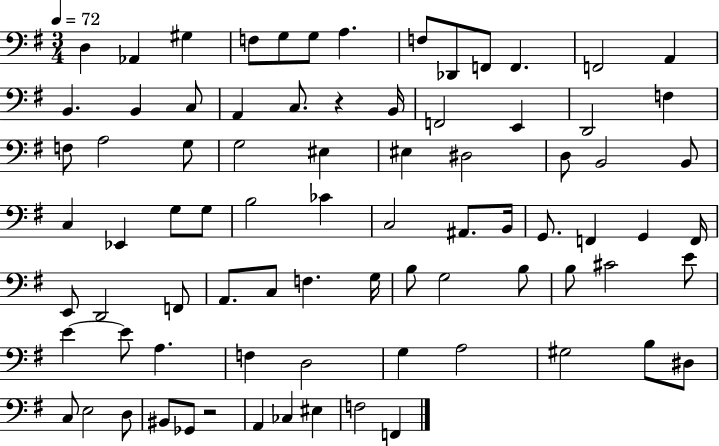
X:1
T:
M:3/4
L:1/8
Q:1/4=72
K:G clef=bass
D,2 _A,,2 ^G,2 | =F, G, G, A,3 | =F, _D,, =F,, =F,,3 | =F,,4 A,,2 |
B,,3 B,,2 C, | A,,2 C,3/2 z2 B,,/2 | =F,,4 E,,2 | D,,4 =F,2 |
=F, A,4 G, | G,4 ^E,2 | ^E,2 ^D,4 | D, B,,4 B,, |
C,2 _E,,2 G, G, | B,4 _C2 | C,4 ^A,,3/2 B,,/2 | G,,3/2 =F,,2 G,,2 =F,,/2 |
E,, D,,4 =F,, | A,,3/2 C, =F,3 G,/2 | B, G,4 B, | B, ^C4 E |
E2- E A,3 | =F,2 D,4 | G,2 A,4 | ^G,4 B, ^D, |
C, E,4 D, | ^B,, _G,, z4 | A,,2 _C,2 ^E,2 | =F,4 =F,,2 |]